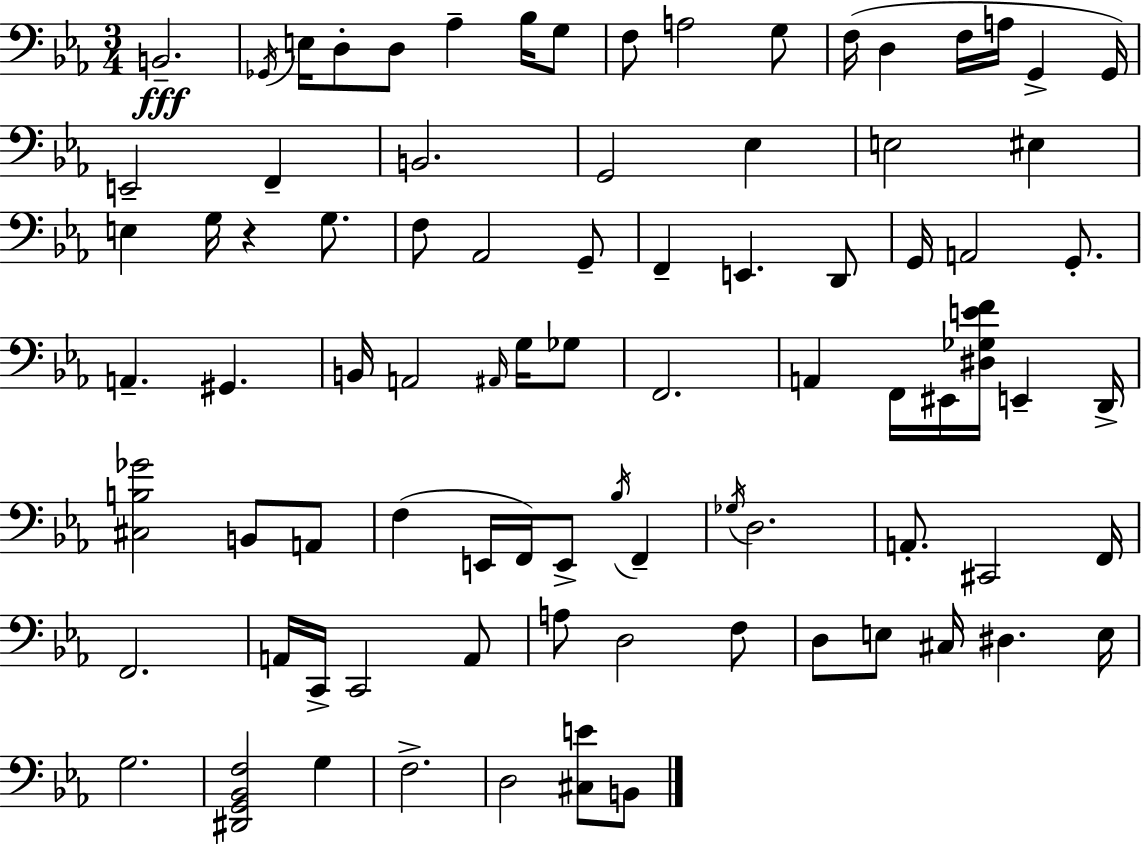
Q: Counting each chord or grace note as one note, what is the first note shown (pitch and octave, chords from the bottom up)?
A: B2